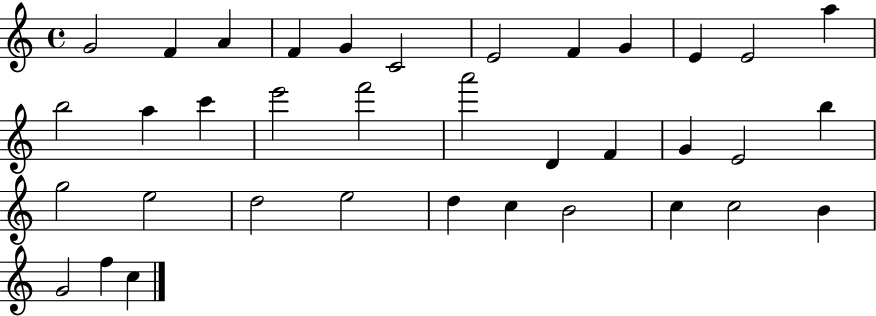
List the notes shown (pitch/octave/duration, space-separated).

G4/h F4/q A4/q F4/q G4/q C4/h E4/h F4/q G4/q E4/q E4/h A5/q B5/h A5/q C6/q E6/h F6/h A6/h D4/q F4/q G4/q E4/h B5/q G5/h E5/h D5/h E5/h D5/q C5/q B4/h C5/q C5/h B4/q G4/h F5/q C5/q